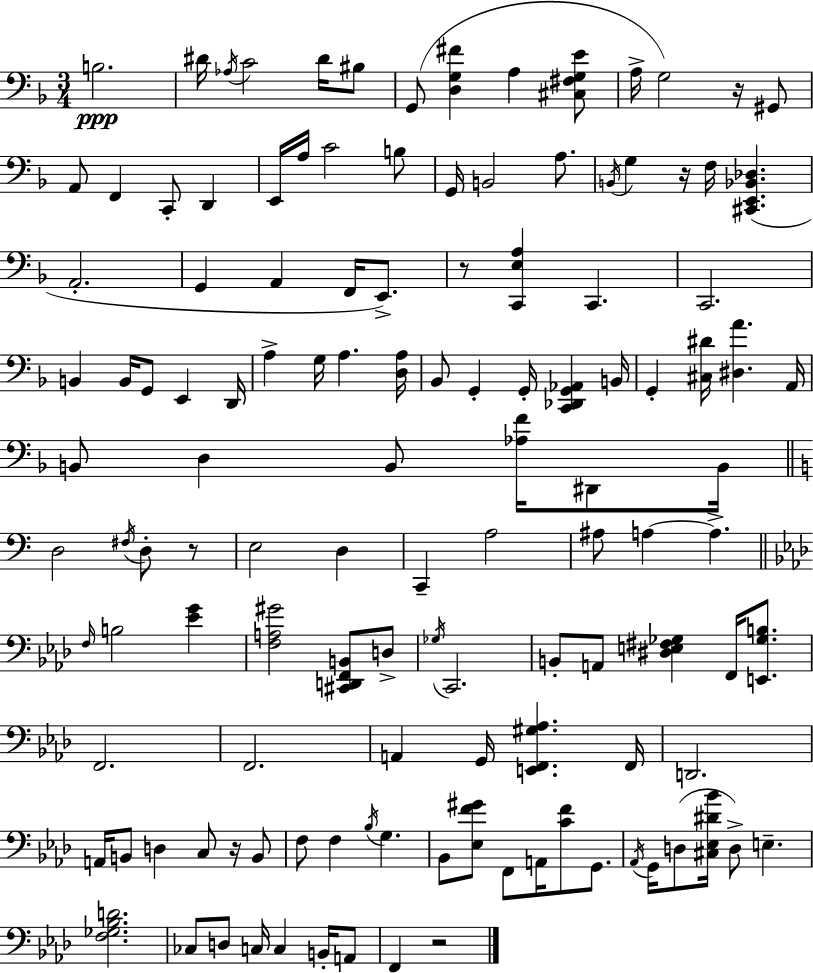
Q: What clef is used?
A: bass